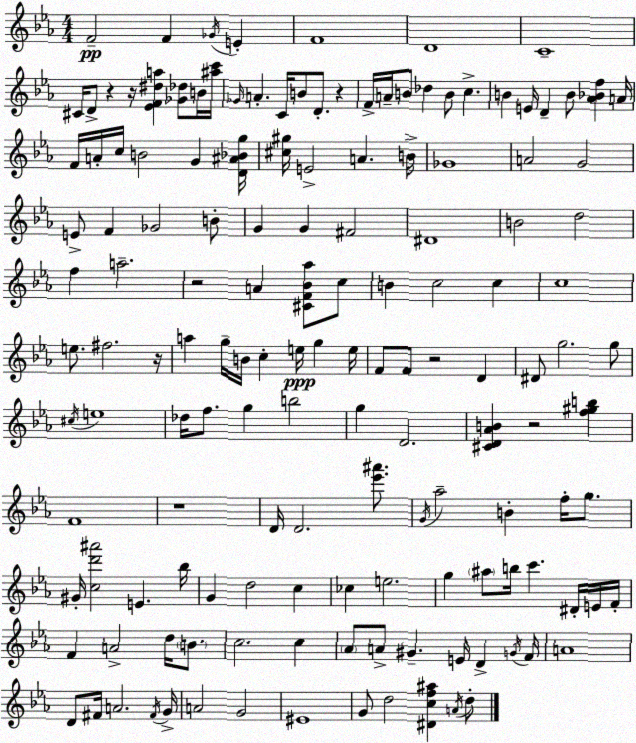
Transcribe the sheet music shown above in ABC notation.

X:1
T:
M:4/4
L:1/8
K:Cm
!pp!!tenuto!F4 F2 {/_G/2} .=E2 | F8 | D8 | !tenuto!C8 |
^C/2 !accent!D z2 z/2 [EF^d=a]2 [_G_d] =B/2 [^a=c']/2 | {_G/2} .=A3 C/2 =B .D3/2 z2 | !accent!F/2 !tenuto!=A/2 =B _d2 =B !accent!c3 | =B2 =E/2 !tenuto!D2 =B [A_Bf]2 =A/2 |
F/2 .=A/2 c/2 =B4 G2 [D^A_Bg]/2 | [^c^g]/2 !accent!=E4 =A3 !accent!=B/2 | _G8 | =A4 G4 |
!accent!=E F2 _G4 .=B | G2 G2 ^F4 | ^D8 | =B4 d4 |
f2 !tenuto!=a6 | z4 =A2 [^CFB_a] =c | =B2 c4 c2 | c8 |
=e3/2 ^f6 z/2 | =a2 !tenuto!g/2 =B/2 .c2 !ppp!=e/2 g2 =e/2 | F F z4 D2 | ^D g6 g |
{/^c/2} =e8 | _d/2 f3/2 g2 =b4 | g2 D6 | [^CDA=B]2 z4 [f^g=b]2 |
F8 | z8 | D/2 D6 [e'^a']3/2 | {/G/2} !tenuto!a4 .=B2 .f/2 g3/2 |
.^G/2 [cd'^a']4 =E3 b/2 | G2 d4 c2 | _c2 =e6 | g2 ^a =b/2 c'3 .^D/2 =E/2 .F/2 |
F2 !accent!=A4 d/2 =B3/2 | c6 c2 | A !accent!=A !tenuto!^G3 =E/2 !accent!D2 {/=G/2} F/2 | =A8 |
D ^F/2 =A6 {/^F/2} !accent!G/2 | =A4 G4 | ^E8 | G d4 [^Dcf^a]2 {/=A/2} .=d |]